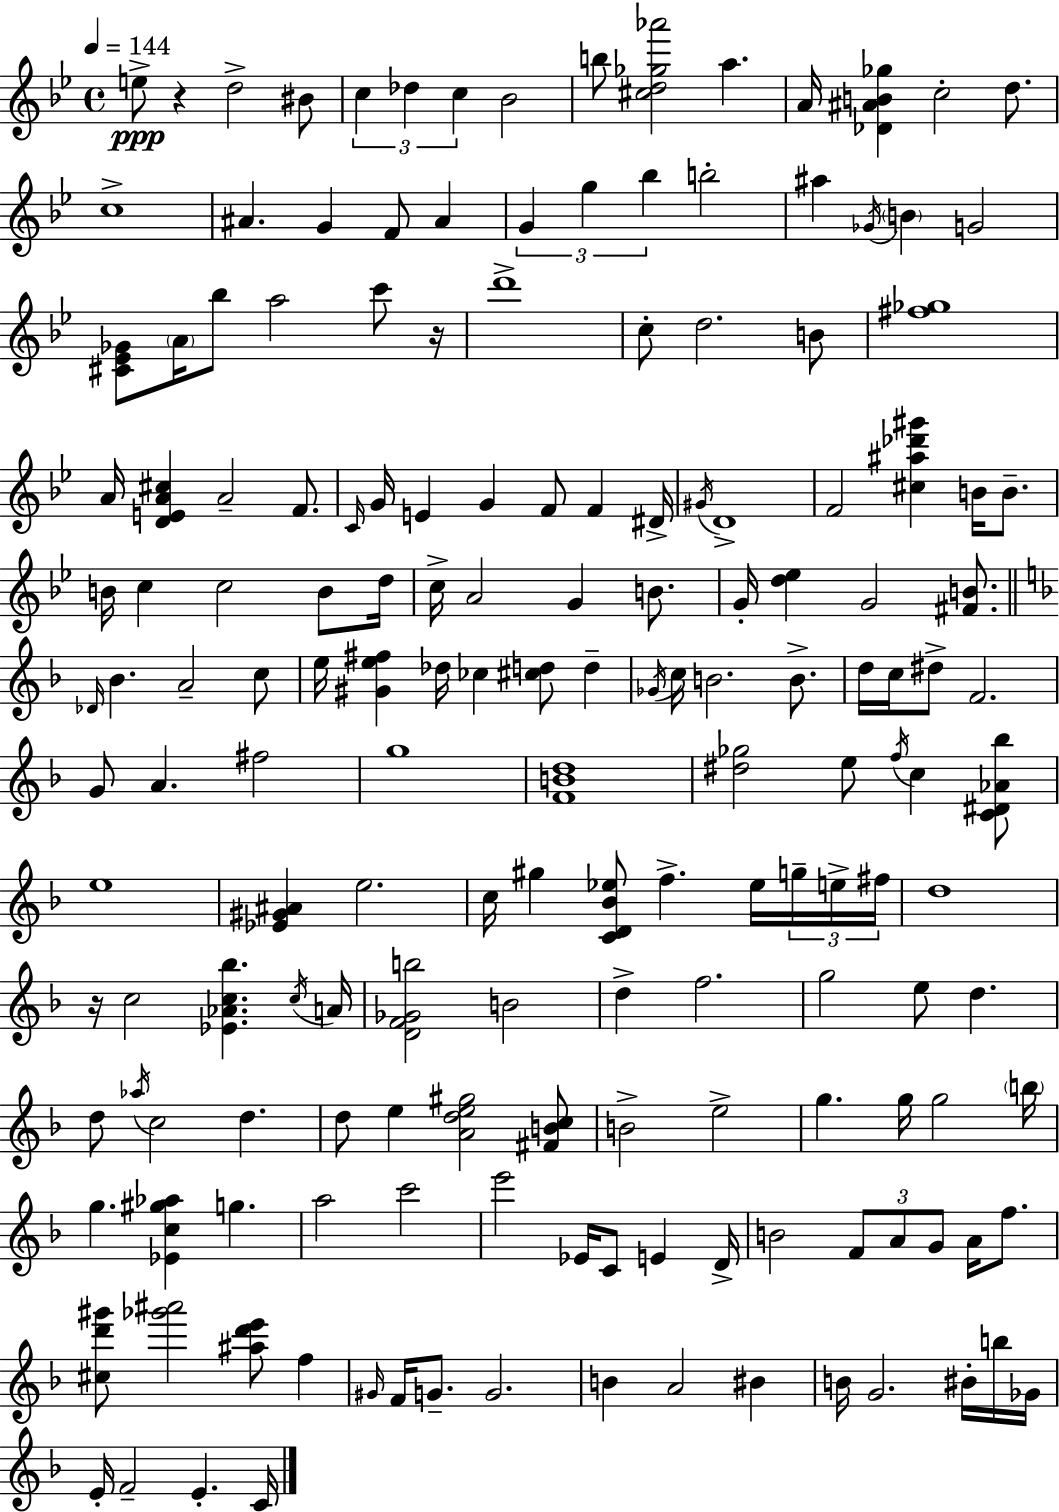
{
  \clef treble
  \time 4/4
  \defaultTimeSignature
  \key bes \major
  \tempo 4 = 144
  e''8->\ppp r4 d''2-> bis'8 | \tuplet 3/2 { c''4 des''4 c''4 } bes'2 | b''8 <cis'' d'' ges'' aes'''>2 a''4. | a'16 <des' ais' b' ges''>4 c''2-. d''8. | \break c''1-> | ais'4. g'4 f'8 ais'4 | \tuplet 3/2 { g'4 g''4 bes''4 } b''2-. | ais''4 \acciaccatura { ges'16 } \parenthesize b'4 g'2 | \break <cis' ees' ges'>8 \parenthesize a'16 bes''8 a''2 c'''8 r16 | d'''1-> | c''8-. d''2. b'8 | <fis'' ges''>1 | \break a'16 <d' e' a' cis''>4 a'2-- f'8. | \grace { c'16 } g'16 e'4 g'4 f'8 f'4 dis'16-> | \acciaccatura { gis'16 } d'1-> | f'2 <cis'' ais'' des''' gis'''>4 b'16 b'8.-- | \break b'16 c''4 c''2 b'8 d''16 | c''16-> a'2 g'4 b'8. | g'16-. <d'' ees''>4 g'2 <fis' b'>8. | \bar "||" \break \key f \major \grace { des'16 } bes'4. a'2-- c''8 | e''16 <gis' e'' fis''>4 des''16 ces''4 <cis'' d''>8 d''4-- | \acciaccatura { ges'16 } c''16 b'2. b'8.-> | d''16 c''16 dis''8-> f'2. | \break g'8 a'4. fis''2 | g''1 | <f' b' d''>1 | <dis'' ges''>2 e''8 \acciaccatura { f''16 } c''4 <c' dis' aes' bes''>8 | \break e''1 | <ees' gis' ais'>4 e''2. | c''16 gis''4 <c' d' bes' ees''>8 f''4.-> ees''16 \tuplet 3/2 { g''16-- e''16-> fis''16 } | d''1 | \break r16 c''2 <ees' aes' c'' bes''>4. \acciaccatura { c''16 } a'16 | <d' f' ges' b''>2 b'2 | d''4-> f''2. | g''2 e''8 d''4. | \break d''8 \acciaccatura { aes''16 } c''2 d''4. | d''8 e''4 <a' d'' e'' gis''>2 <fis' b' c''>8 | b'2-> e''2-> | g''4. g''16 g''2 \parenthesize b''16 | \break g''4. <ees' c'' gis'' aes''>4 g''4. | a''2 c'''2 | e'''2 ees'16 c'8 e'4 d'16-> | b'2 \tuplet 3/2 { f'8 a'8 g'8 } a'16 f''8. | \break <cis'' d''' gis'''>8 <ges''' ais'''>2 <ais'' d''' e'''>8 f''4 | \grace { gis'16 } f'16 g'8.-- g'2. | b'4 a'2 bis'4 | b'16 g'2. bis'16-. b''16 ges'16 | \break e'16-. f'2-- e'4.-. c'16 | \bar "|."
}